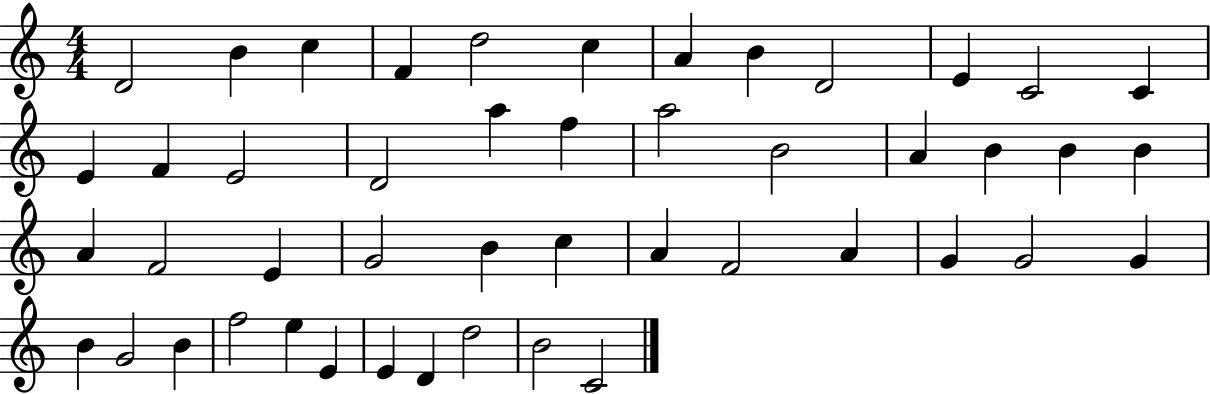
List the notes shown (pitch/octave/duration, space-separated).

D4/h B4/q C5/q F4/q D5/h C5/q A4/q B4/q D4/h E4/q C4/h C4/q E4/q F4/q E4/h D4/h A5/q F5/q A5/h B4/h A4/q B4/q B4/q B4/q A4/q F4/h E4/q G4/h B4/q C5/q A4/q F4/h A4/q G4/q G4/h G4/q B4/q G4/h B4/q F5/h E5/q E4/q E4/q D4/q D5/h B4/h C4/h